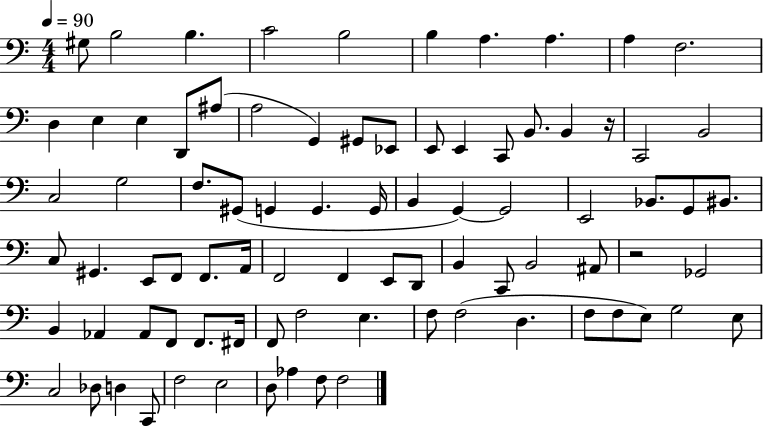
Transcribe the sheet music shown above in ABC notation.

X:1
T:
M:4/4
L:1/8
Q:1/4=90
K:C clef=bass
^G, B,4 B,3 | C4 B,4 | B,2 A,3 A,3 | A,2 F,6 |
D,2 E,2 E,2 D,, (^A, | A,4 G,,2) ^G,, _E,, | E,, E,,2 C,, B,,3/2 B,,2 z/2 | C,,4 B,,4 |
C,4 G,4 | F,3/2 (^G,, =G,,2 =G,,3 =G,,/2 | B,,2 G,,2-) G,,4 | E,,4 _B,,3/2 G,, ^B,,3/2 |
C, ^G,,3 E,, F,, F,,3/2 A,,/2 | F,,4 F,,2 E,, D,, | B,,2 C,, B,,4 ^A,, | z4 _G,,4 |
B,,2 _A,,2 _A,, F,, F,,3/2 ^F,,/2 | F,, F,4 E,3 | F, (F,4 D,3 | F, F, E,) G,4 E, |
C,4 _D, =D,2 C,, | F,4 E,4 | D, _A,2 F, F,4 |]